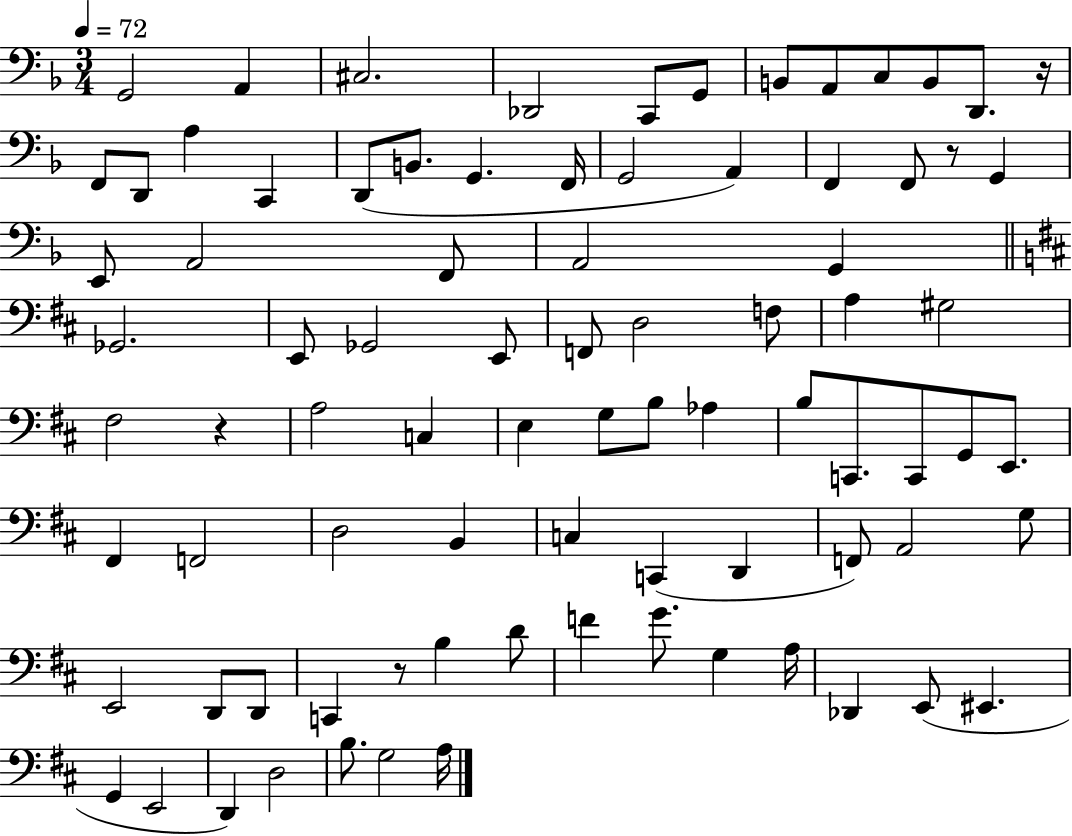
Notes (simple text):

G2/h A2/q C#3/h. Db2/h C2/e G2/e B2/e A2/e C3/e B2/e D2/e. R/s F2/e D2/e A3/q C2/q D2/e B2/e. G2/q. F2/s G2/h A2/q F2/q F2/e R/e G2/q E2/e A2/h F2/e A2/h G2/q Gb2/h. E2/e Gb2/h E2/e F2/e D3/h F3/e A3/q G#3/h F#3/h R/q A3/h C3/q E3/q G3/e B3/e Ab3/q B3/e C2/e. C2/e G2/e E2/e. F#2/q F2/h D3/h B2/q C3/q C2/q D2/q F2/e A2/h G3/e E2/h D2/e D2/e C2/q R/e B3/q D4/e F4/q G4/e. G3/q A3/s Db2/q E2/e E#2/q. G2/q E2/h D2/q D3/h B3/e. G3/h A3/s